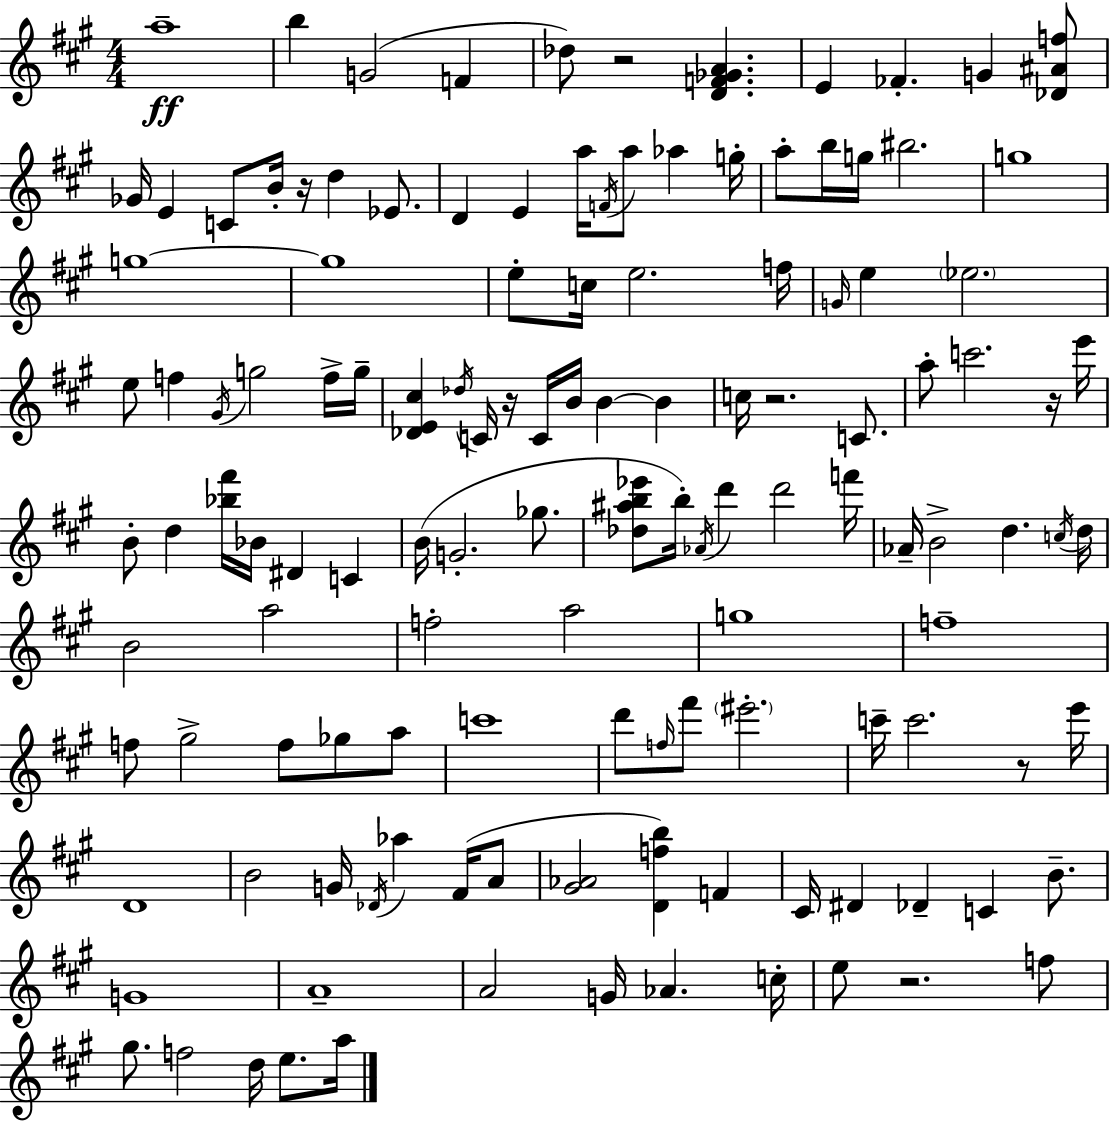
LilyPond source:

{
  \clef treble
  \numericTimeSignature
  \time 4/4
  \key a \major
  a''1--\ff | b''4 g'2( f'4 | des''8) r2 <d' f' ges' a'>4. | e'4 fes'4.-. g'4 <des' ais' f''>8 | \break ges'16 e'4 c'8 b'16-. r16 d''4 ees'8. | d'4 e'4 a''16 \acciaccatura { f'16 } a''8 aes''4 g''16-. | a''8-. b''16 g''16 bis''2. | g''1 | \break g''1~ | g''1 | e''8-. c''16 e''2. f''16 | \grace { g'16 } e''4 \parenthesize ees''2. | \break e''8 f''4 \acciaccatura { gis'16 } g''2 f''16-> g''16-- | <des' e' cis''>4 \acciaccatura { des''16 } c'16 r16 c'16 b'16 b'4~ b'4 | c''16 r2. c'8. | a''8-. c'''2. r16 e'''16 | \break b'8-. d''4 <bes'' fis'''>16 bes'16 dis'4 c'4 | b'16( g'2.-. ges''8. | <des'' ais'' b'' ees'''>8 b''16-.) \acciaccatura { aes'16 } d'''4 d'''2 f'''16 | aes'16-- b'2-> d''4. \acciaccatura { c''16 } d''16 | \break b'2 a''2 | f''2-. a''2 | g''1 | f''1-- | \break f''8 gis''2-> f''8 ges''8 a''8 | c'''1 | d'''8 \grace { f''16 } fis'''8 \parenthesize eis'''2.-. | c'''16-- c'''2. r8 e'''16 | \break d'1 | b'2 g'16 \acciaccatura { des'16 } aes''4 fis'16( a'8 | <gis' aes'>2 <d' f'' b''>4) f'4 | cis'16 dis'4 des'4-- c'4 b'8.-- | \break g'1 | a'1-- | a'2 g'16 aes'4. c''16-. | e''8 r2. f''8 | \break gis''8. f''2 d''16 e''8. a''16 | \bar "|."
}